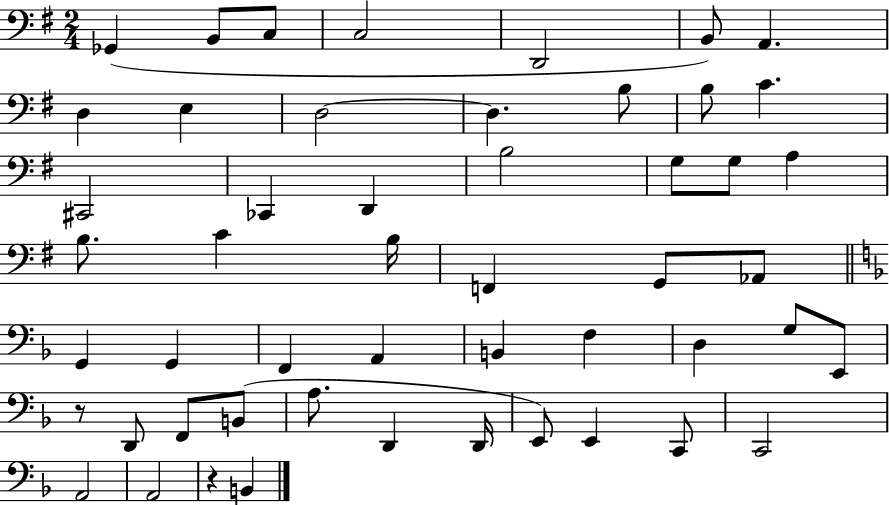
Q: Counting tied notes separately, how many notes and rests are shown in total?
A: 51